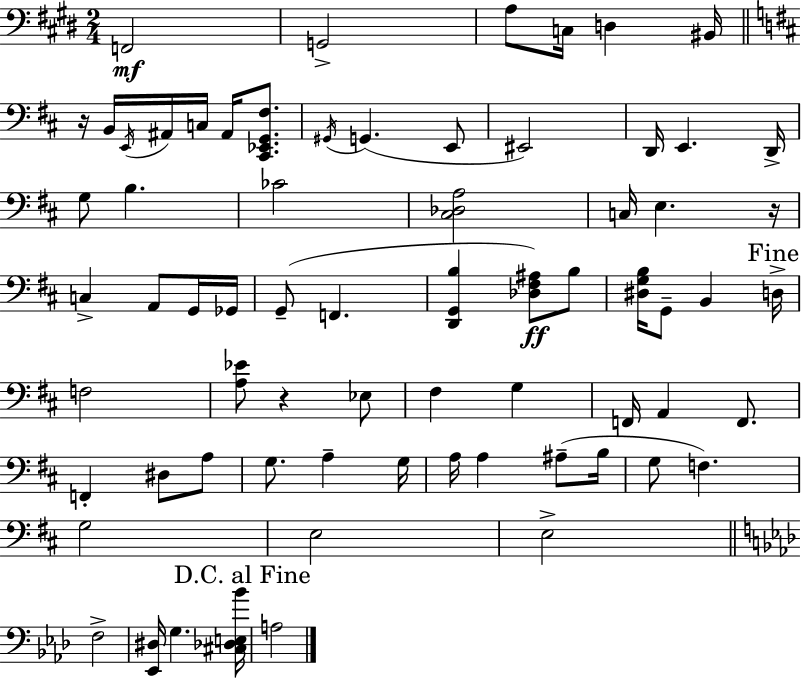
F2/h G2/h A3/e C3/s D3/q B#2/s R/s B2/s {E2/s} A#2/s C3/s A#2/s [C#2,Eb2,G2,F#3]/e. {G#2/s} G2/q. E2/e E#2/h D2/s E2/q. D2/s G3/e B3/q. Cb4/h [C#3,Db3,A3]/h C3/s E3/q. R/s C3/q A2/e G2/s Gb2/s G2/e F2/q. [D2,G2,B3]/q [Db3,F#3,A#3]/e B3/e [D#3,G3,B3]/s G2/e B2/q D3/s F3/h [A3,Eb4]/e R/q Eb3/e F#3/q G3/q F2/s A2/q F2/e. F2/q D#3/e A3/e G3/e. A3/q G3/s A3/s A3/q A#3/e B3/s G3/e F3/q. G3/h E3/h E3/h F3/h [Eb2,D#3]/s G3/q. [C#3,Db3,E3,Bb4]/s A3/h